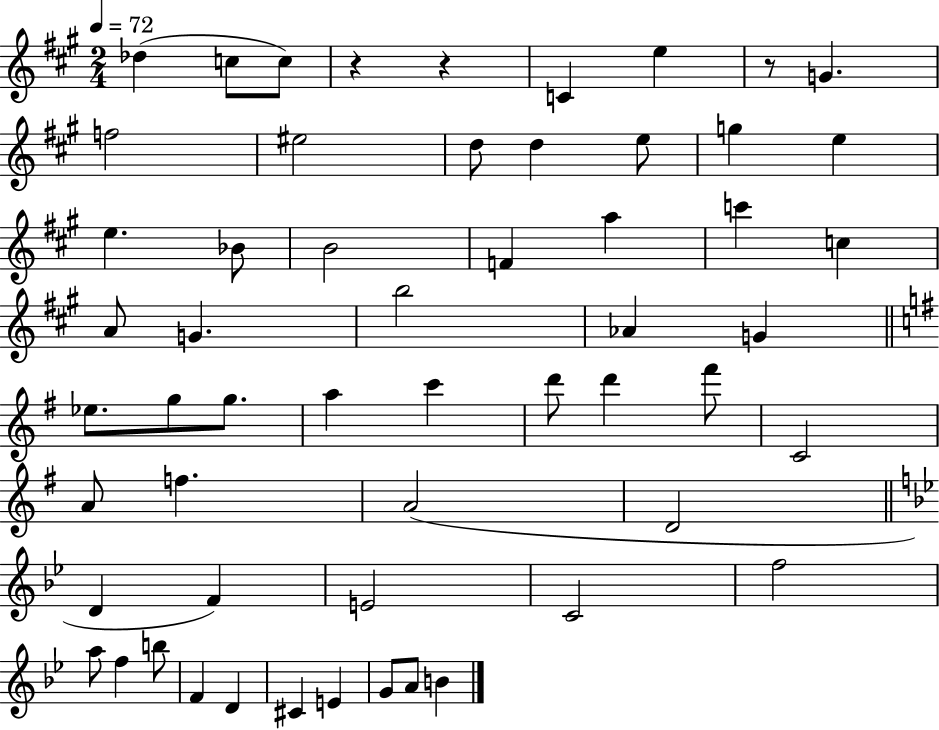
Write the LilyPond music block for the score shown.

{
  \clef treble
  \numericTimeSignature
  \time 2/4
  \key a \major
  \tempo 4 = 72
  des''4( c''8 c''8) | r4 r4 | c'4 e''4 | r8 g'4. | \break f''2 | eis''2 | d''8 d''4 e''8 | g''4 e''4 | \break e''4. bes'8 | b'2 | f'4 a''4 | c'''4 c''4 | \break a'8 g'4. | b''2 | aes'4 g'4 | \bar "||" \break \key e \minor ees''8. g''8 g''8. | a''4 c'''4 | d'''8 d'''4 fis'''8 | c'2 | \break a'8 f''4. | a'2( | d'2 | \bar "||" \break \key bes \major d'4 f'4) | e'2 | c'2 | f''2 | \break a''8 f''4 b''8 | f'4 d'4 | cis'4 e'4 | g'8 a'8 b'4 | \break \bar "|."
}